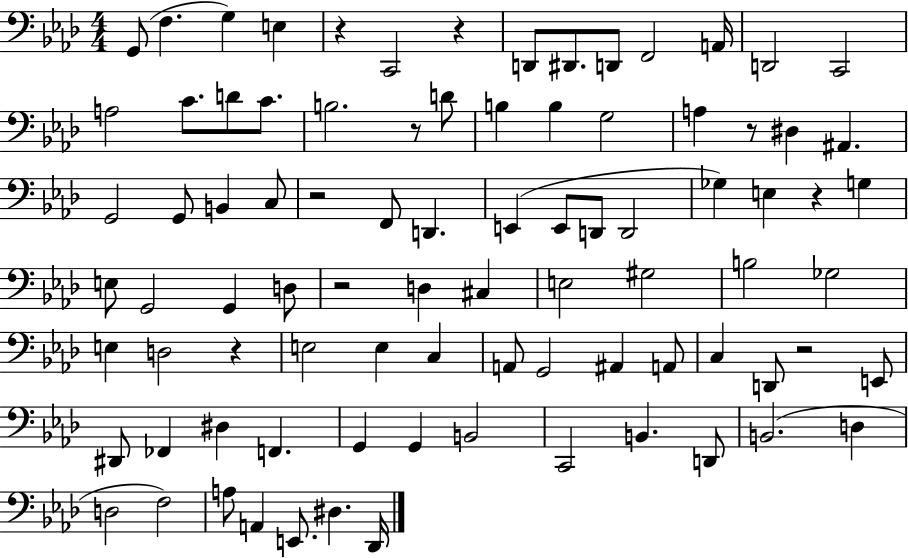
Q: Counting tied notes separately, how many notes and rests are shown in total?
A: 87